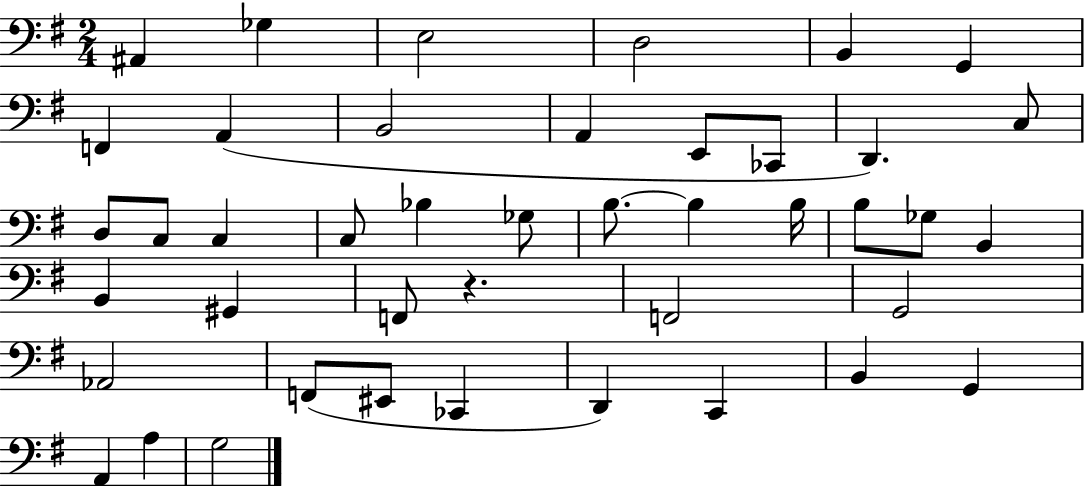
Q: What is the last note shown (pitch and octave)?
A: G3